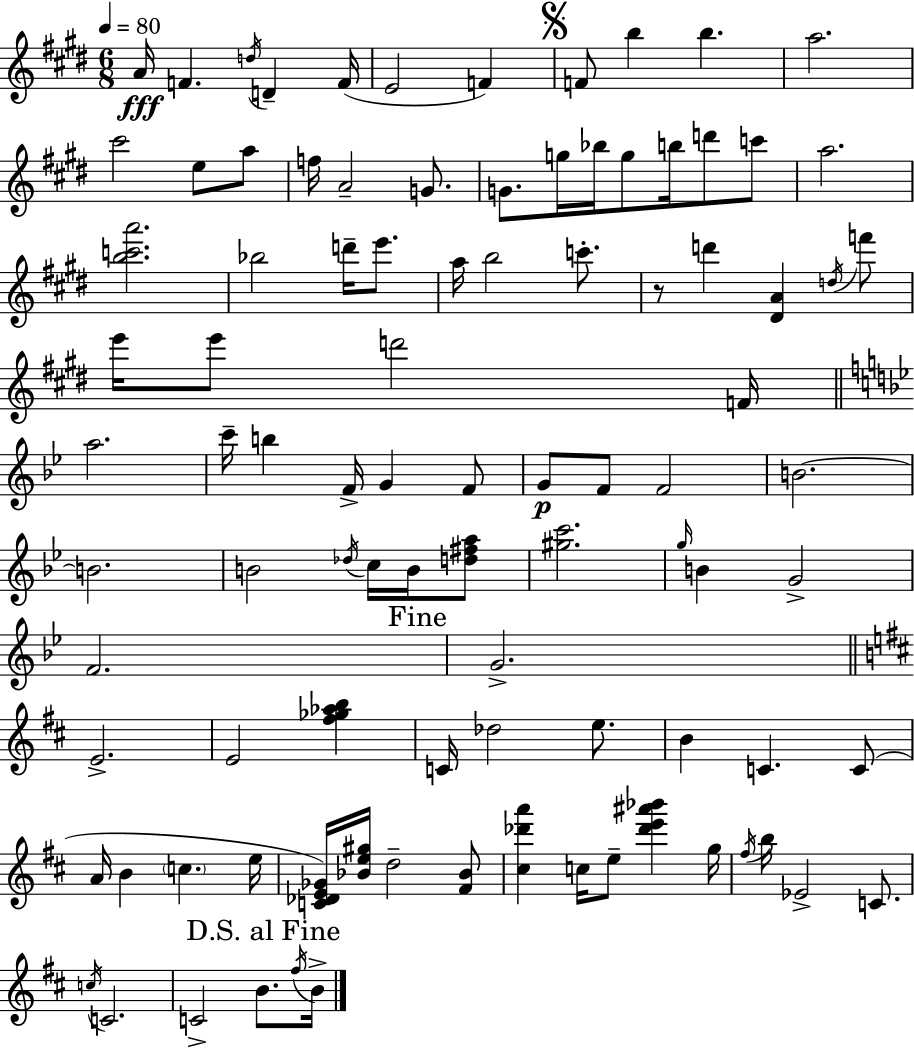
{
  \clef treble
  \numericTimeSignature
  \time 6/8
  \key e \major
  \tempo 4 = 80
  a'16\fff f'4. \acciaccatura { d''16 } d'4-- f'16( | e'2 f'4) | \mark \markup { \musicglyph "scripts.segno" } f'8 b''4 b''4. | a''2. | \break cis'''2 e''8 a''8 | f''16 a'2-- g'8. | g'8. g''16 bes''16 g''8 b''16 d'''8 c'''8 | a''2. | \break <b'' c''' a'''>2. | bes''2 d'''16-- e'''8. | a''16 b''2 c'''8.-. | r8 d'''4 <dis' a'>4 \acciaccatura { d''16 } f'''8 | \break e'''16 e'''8 d'''2 f'16 | \bar "||" \break \key bes \major a''2. | c'''16-- b''4 f'16-> g'4 f'8 | g'8\p f'8 f'2 | b'2.~ | \break b'2. | b'2 \acciaccatura { des''16 } c''16 b'16 <d'' fis'' a''>8 | <gis'' c'''>2. | \grace { g''16 } b'4 g'2-> | \break f'2. | \once \override Score.RehearsalMark.break-visibility = #begin-of-line-invisible \once \override Score.RehearsalMark.self-alignment-X = #RIGHT \mark "Fine" g'2.-> | \bar "||" \break \key d \major e'2.-> | e'2 <fis'' ges'' aes'' b''>4 | c'16 des''2 e''8. | b'4 c'4. c'8( | \break a'16 b'4 \parenthesize c''4. e''16 | <c' des' e' ges'>16) <bes' e'' gis''>16 d''2-- <fis' bes'>8 | <cis'' des''' a'''>4 c''16 e''8-- <des''' e''' ais''' bes'''>4 g''16 | \acciaccatura { fis''16 } b''16 ees'2-> c'8. | \break \acciaccatura { c''16 } c'2. | c'2-> b'8. \acciaccatura { fis''16 } b'16-> | \once \override Score.RehearsalMark.break-visibility = #begin-of-line-invisible \once \override Score.RehearsalMark.self-alignment-X = #RIGHT \mark "D.S. al Fine" \bar "|."
}